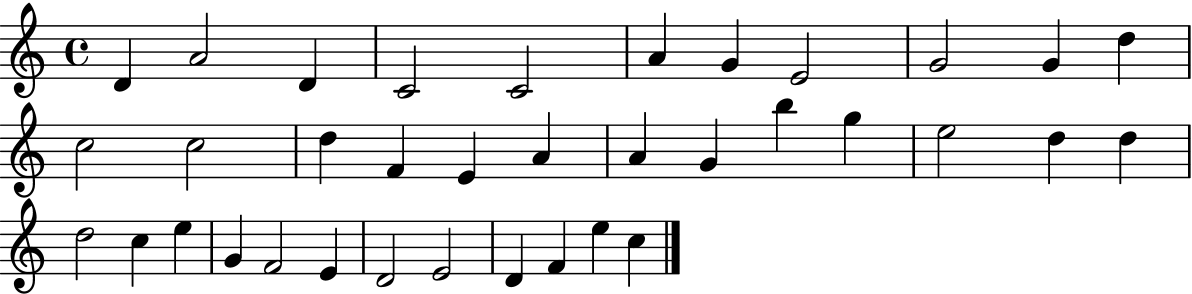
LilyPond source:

{
  \clef treble
  \time 4/4
  \defaultTimeSignature
  \key c \major
  d'4 a'2 d'4 | c'2 c'2 | a'4 g'4 e'2 | g'2 g'4 d''4 | \break c''2 c''2 | d''4 f'4 e'4 a'4 | a'4 g'4 b''4 g''4 | e''2 d''4 d''4 | \break d''2 c''4 e''4 | g'4 f'2 e'4 | d'2 e'2 | d'4 f'4 e''4 c''4 | \break \bar "|."
}